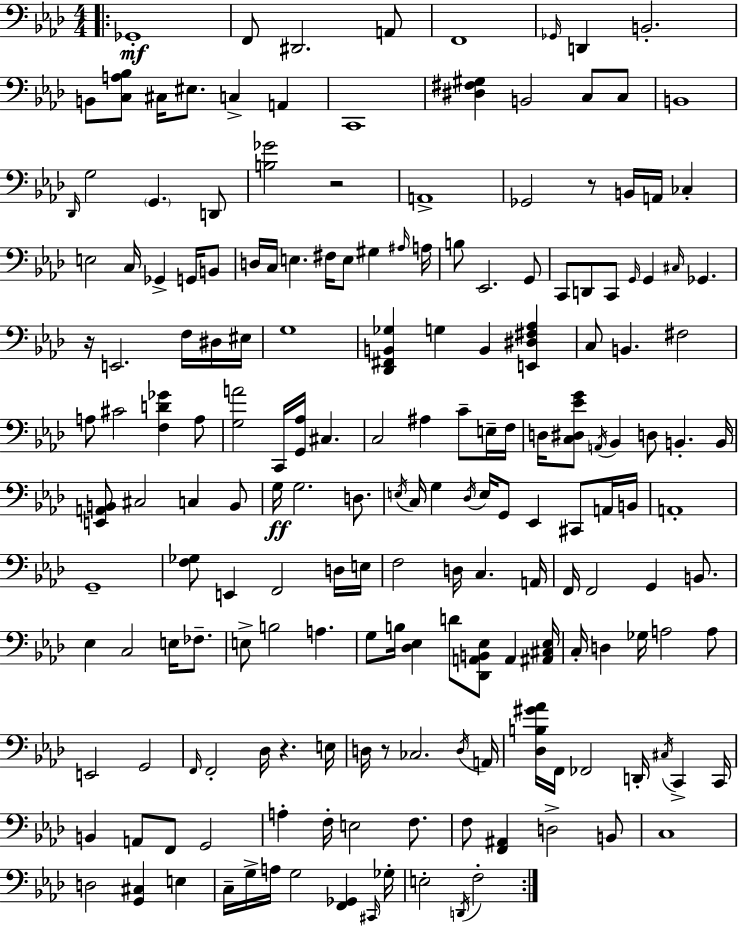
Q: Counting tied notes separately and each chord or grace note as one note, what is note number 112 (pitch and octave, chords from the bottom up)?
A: C3